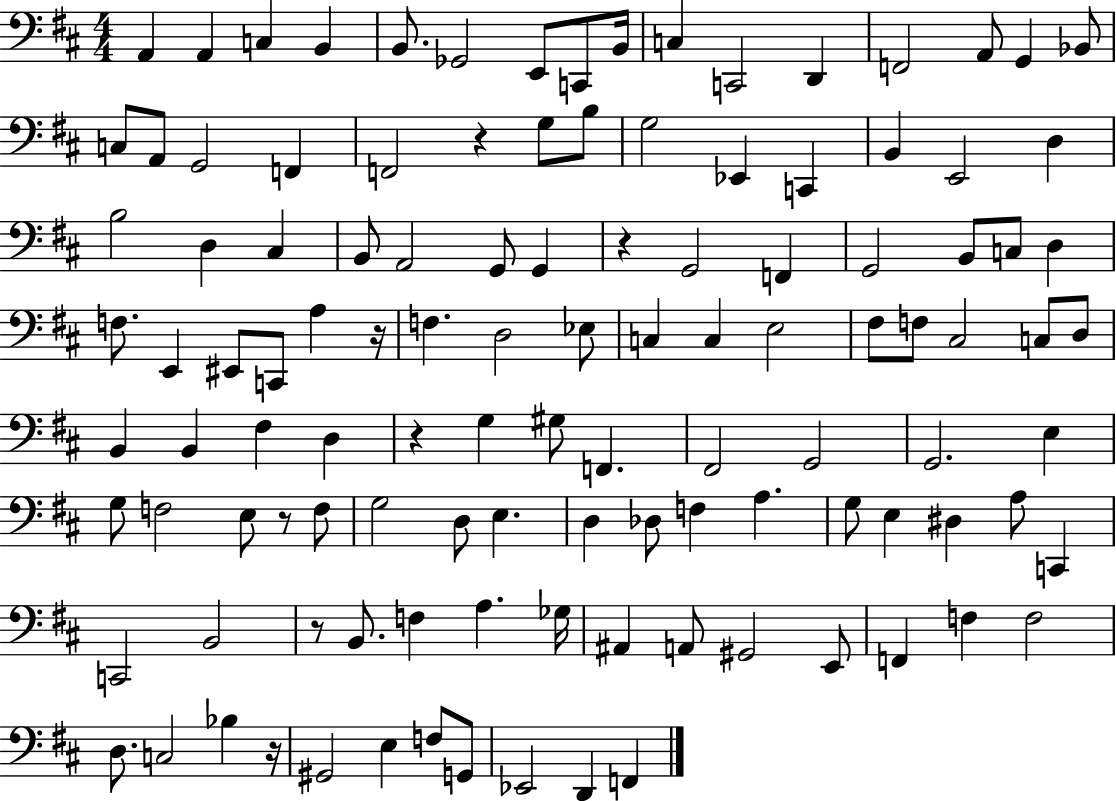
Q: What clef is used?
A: bass